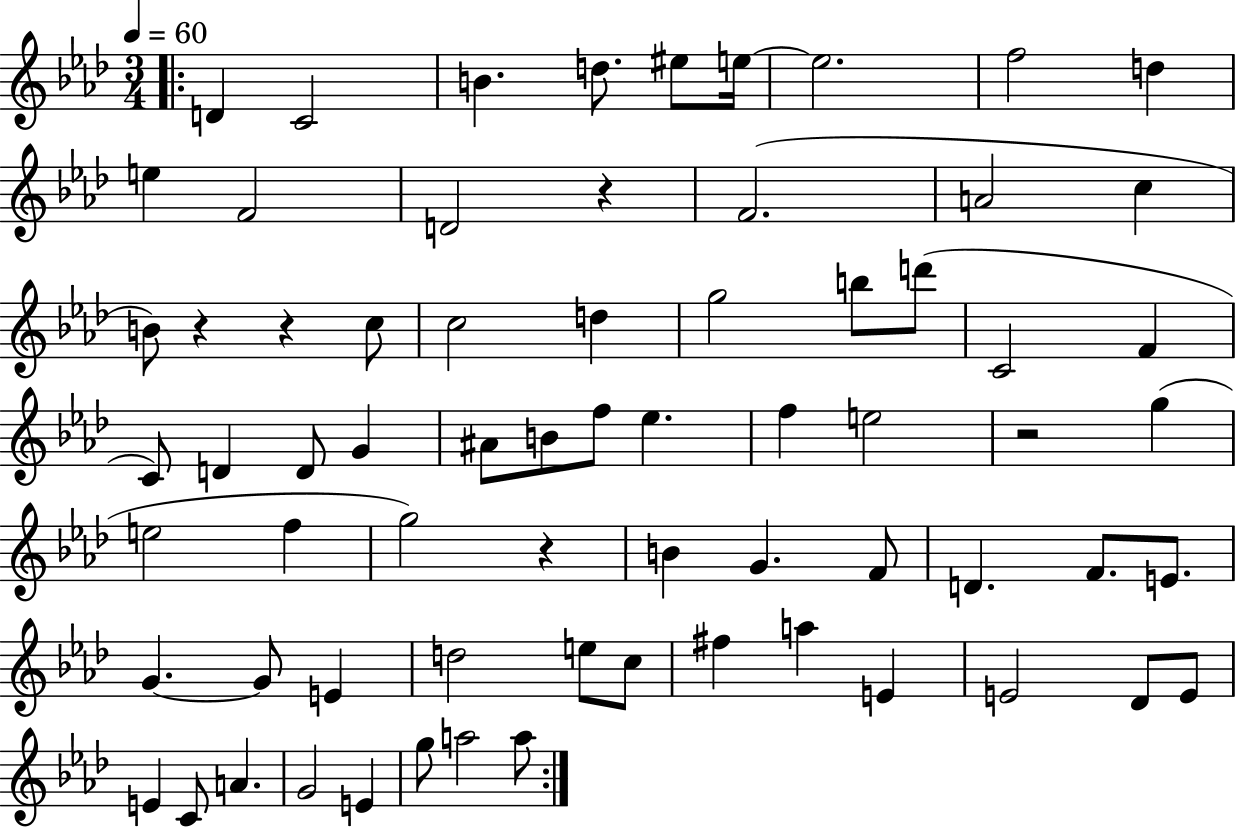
{
  \clef treble
  \numericTimeSignature
  \time 3/4
  \key aes \major
  \tempo 4 = 60
  \repeat volta 2 { \bar ".|:" d'4 c'2 | b'4. d''8. eis''8 e''16~ | e''2. | f''2 d''4 | \break e''4 f'2 | d'2 r4 | f'2.( | a'2 c''4 | \break b'8) r4 r4 c''8 | c''2 d''4 | g''2 b''8 d'''8( | c'2 f'4 | \break c'8) d'4 d'8 g'4 | ais'8 b'8 f''8 ees''4. | f''4 e''2 | r2 g''4( | \break e''2 f''4 | g''2) r4 | b'4 g'4. f'8 | d'4. f'8. e'8. | \break g'4.~ g'8 e'4 | d''2 e''8 c''8 | fis''4 a''4 e'4 | e'2 des'8 e'8 | \break e'4 c'8 a'4. | g'2 e'4 | g''8 a''2 a''8 | }
}